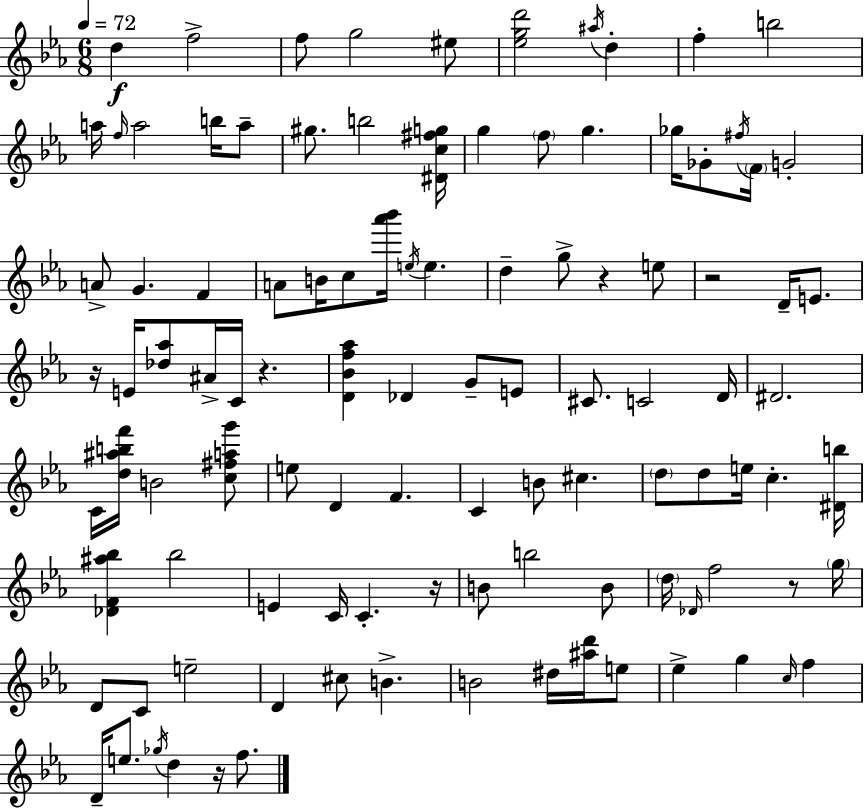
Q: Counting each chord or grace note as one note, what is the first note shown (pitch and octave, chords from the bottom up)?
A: D5